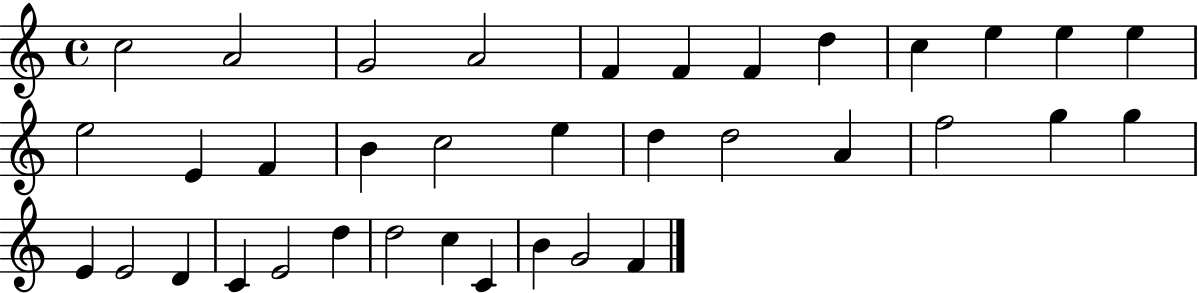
C5/h A4/h G4/h A4/h F4/q F4/q F4/q D5/q C5/q E5/q E5/q E5/q E5/h E4/q F4/q B4/q C5/h E5/q D5/q D5/h A4/q F5/h G5/q G5/q E4/q E4/h D4/q C4/q E4/h D5/q D5/h C5/q C4/q B4/q G4/h F4/q